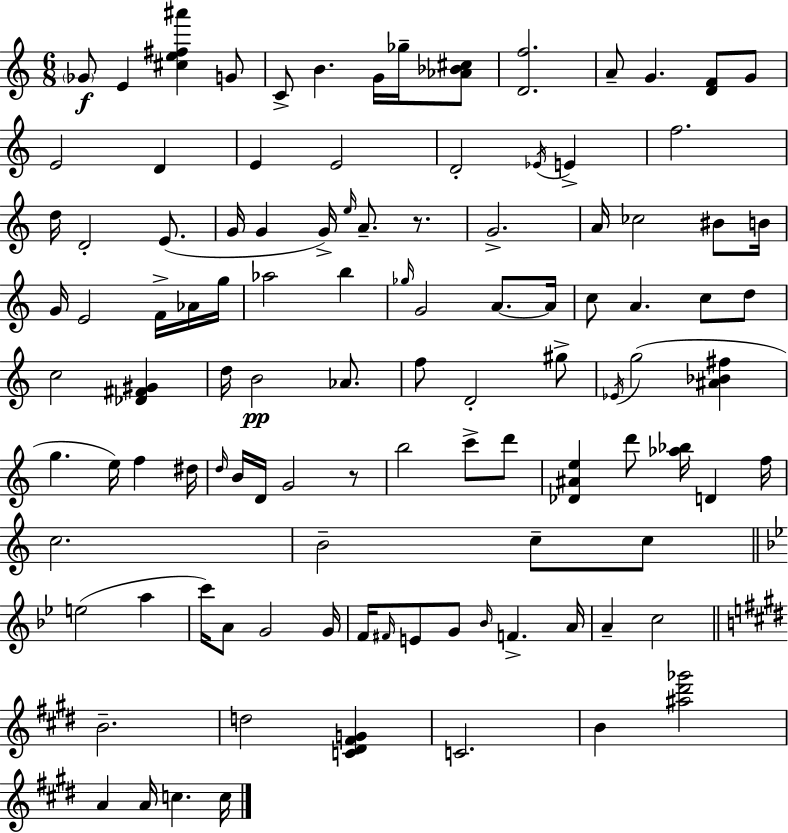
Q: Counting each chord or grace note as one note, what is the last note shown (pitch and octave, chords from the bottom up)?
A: C5